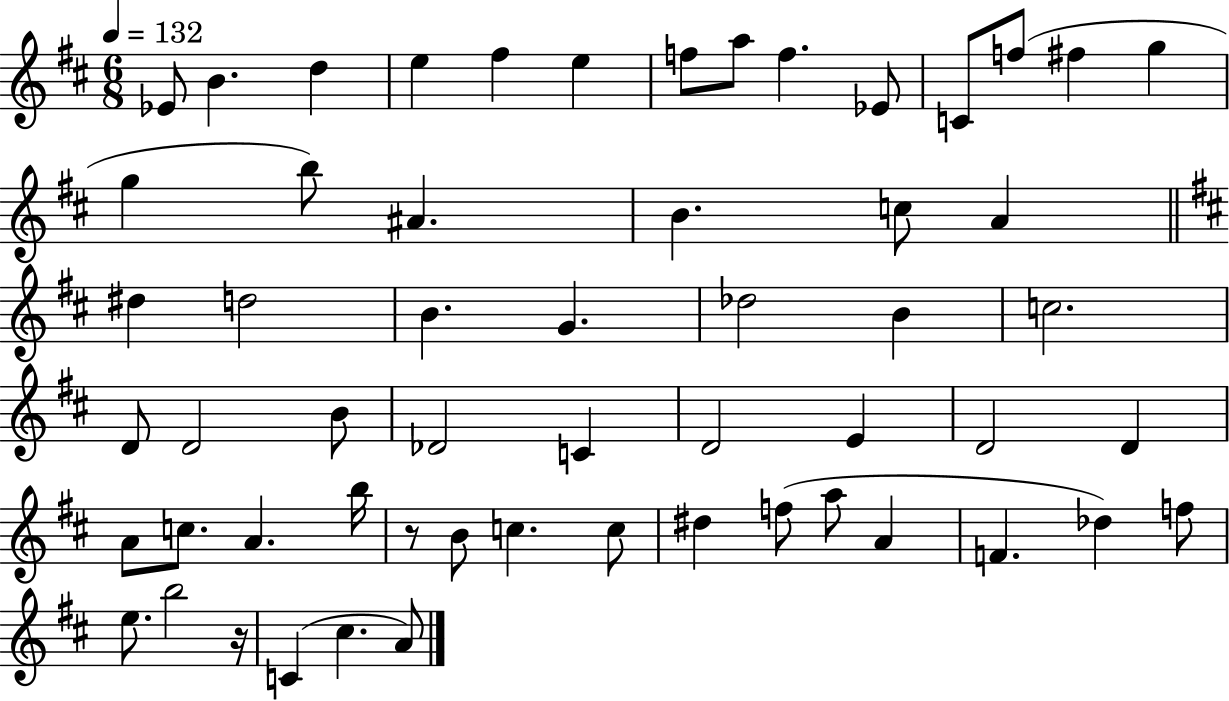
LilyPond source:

{
  \clef treble
  \numericTimeSignature
  \time 6/8
  \key d \major
  \tempo 4 = 132
  ees'8 b'4. d''4 | e''4 fis''4 e''4 | f''8 a''8 f''4. ees'8 | c'8 f''8( fis''4 g''4 | \break g''4 b''8) ais'4. | b'4. c''8 a'4 | \bar "||" \break \key d \major dis''4 d''2 | b'4. g'4. | des''2 b'4 | c''2. | \break d'8 d'2 b'8 | des'2 c'4 | d'2 e'4 | d'2 d'4 | \break a'8 c''8. a'4. b''16 | r8 b'8 c''4. c''8 | dis''4 f''8( a''8 a'4 | f'4. des''4) f''8 | \break e''8. b''2 r16 | c'4( cis''4. a'8) | \bar "|."
}